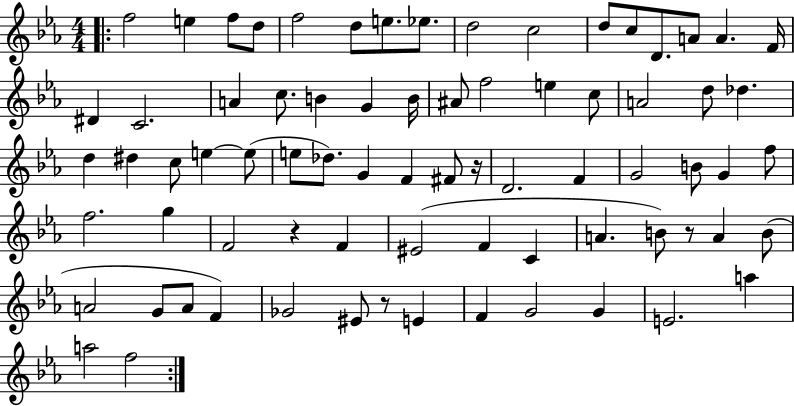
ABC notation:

X:1
T:
M:4/4
L:1/8
K:Eb
|: f4 =e2 f d | f4 d =e3/2 _e3/2 | d4 c4 | d c D3/2 =A =A3 F/2 |
^D2 C6 | =A2 c3/2 =B2 G2 =B/2 | ^A f4 =e2 c | =A4 d _d3 |
d2 ^d2 c =e2- (=e | =e _d3/2) G2 F2 ^F z/2 | D6 F2 | G4 =B G2 f |
f6 g2 | F4 z2 F2 | (^E4 F2 C2 | =A3 =B) z =A2 (=B |
=A4 G =A F2) | _G4 ^E z =E2 | F2 G4 G2 | =E6 =a2 |
=a4 f4 :|